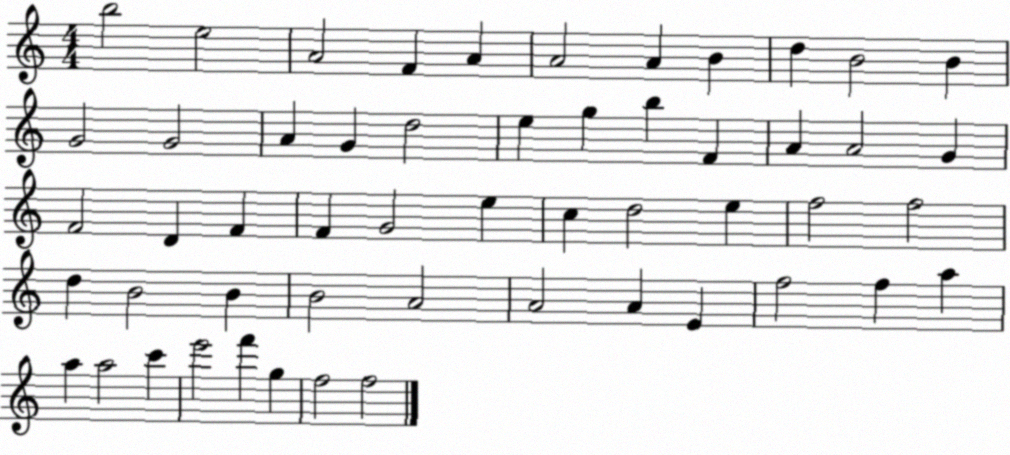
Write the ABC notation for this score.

X:1
T:
M:4/4
L:1/8
K:C
b4 e4 | A4 F2 A2 | A4 A2 B2 | d2 B4 B2 |
G4 G4 | A2 G2 d4 | e2 g2 b2 F2 | A2 A4 G2 |
F4 D2 F2 | F2 G4 e2 | c2 d4 e2 | f4 f4 |
d2 B4 B2 | B4 A4 | A4 A2 E2 | f4 f2 a2 |
a2 a4 c'2 | e'4 f'2 g2 | f4 f4 |]